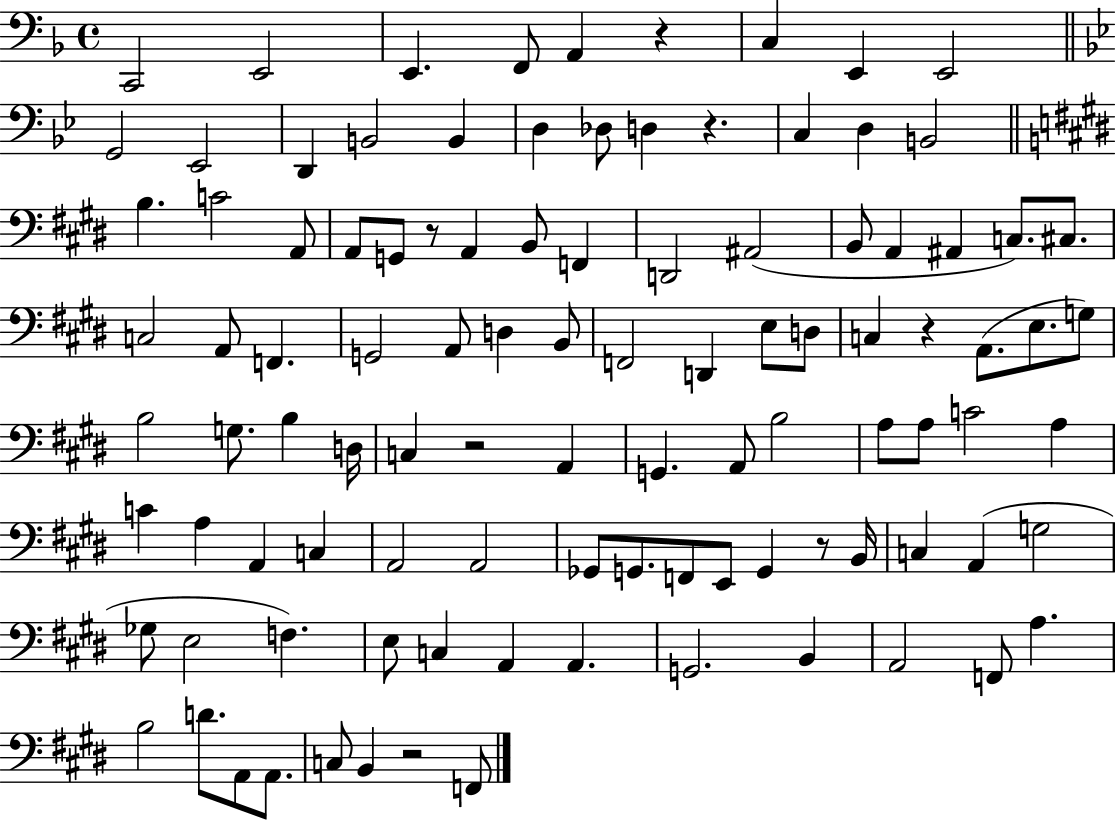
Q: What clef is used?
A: bass